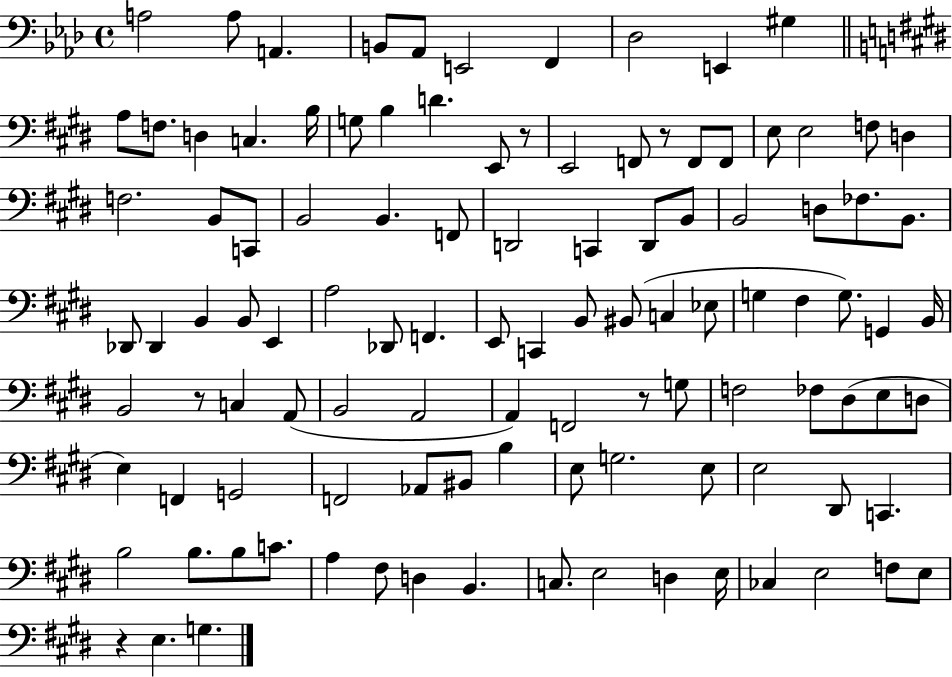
A3/h A3/e A2/q. B2/e Ab2/e E2/h F2/q Db3/h E2/q G#3/q A3/e F3/e. D3/q C3/q. B3/s G3/e B3/q D4/q. E2/e R/e E2/h F2/e R/e F2/e F2/e E3/e E3/h F3/e D3/q F3/h. B2/e C2/e B2/h B2/q. F2/e D2/h C2/q D2/e B2/e B2/h D3/e Fb3/e. B2/e. Db2/e Db2/q B2/q B2/e E2/q A3/h Db2/e F2/q. E2/e C2/q B2/e B#2/e C3/q Eb3/e G3/q F#3/q G3/e. G2/q B2/s B2/h R/e C3/q A2/e B2/h A2/h A2/q F2/h R/e G3/e F3/h Fb3/e D#3/e E3/e D3/e E3/q F2/q G2/h F2/h Ab2/e B#2/e B3/q E3/e G3/h. E3/e E3/h D#2/e C2/q. B3/h B3/e. B3/e C4/e. A3/q F#3/e D3/q B2/q. C3/e. E3/h D3/q E3/s Cb3/q E3/h F3/e E3/e R/q E3/q. G3/q.